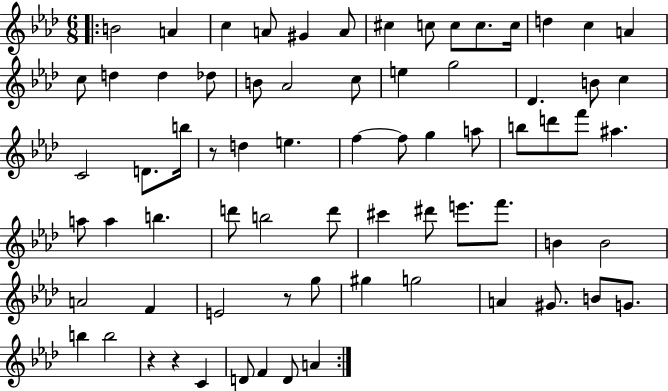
B4/h A4/q C5/q A4/e G#4/q A4/e C#5/q C5/e C5/e C5/e. C5/s D5/q C5/q A4/q C5/e D5/q D5/q Db5/e B4/e Ab4/h C5/e E5/q G5/h Db4/q. B4/e C5/q C4/h D4/e. B5/s R/e D5/q E5/q. F5/q F5/e G5/q A5/e B5/e D6/e F6/e A#5/q. A5/e A5/q B5/q. D6/e B5/h D6/e C#6/q D#6/e E6/e. F6/e. B4/q B4/h A4/h F4/q E4/h R/e G5/e G#5/q G5/h A4/q G#4/e. B4/e G4/e. B5/q B5/h R/q R/q C4/q D4/e F4/q D4/e A4/q